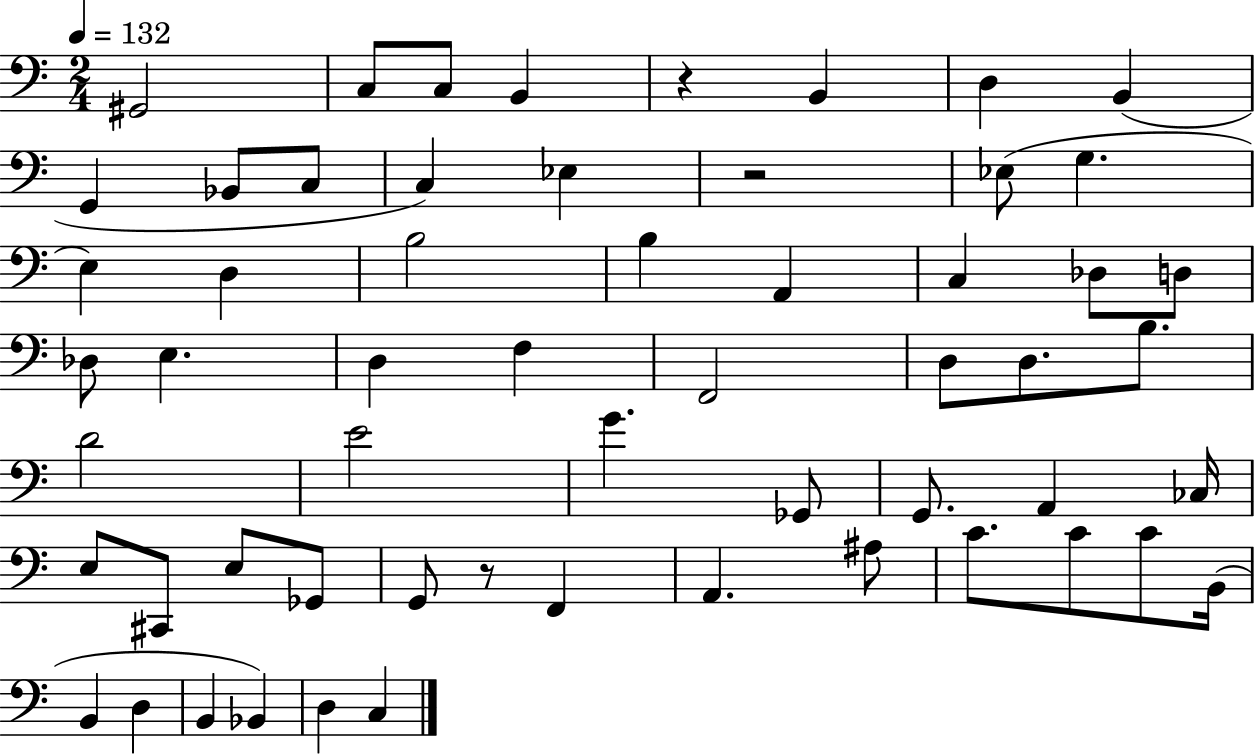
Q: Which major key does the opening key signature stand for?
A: C major